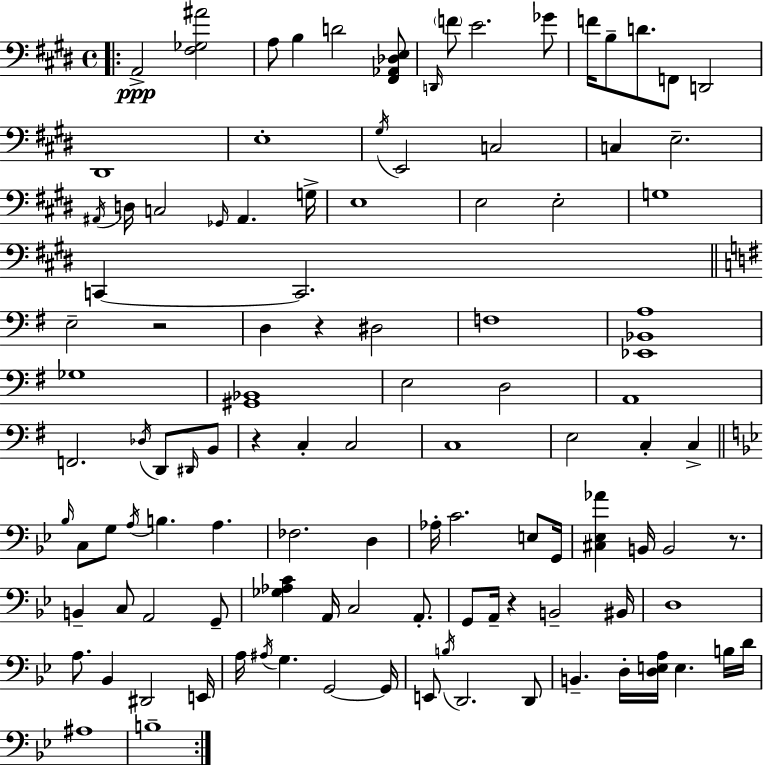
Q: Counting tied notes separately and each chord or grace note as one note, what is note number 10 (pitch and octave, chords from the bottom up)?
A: Gb4